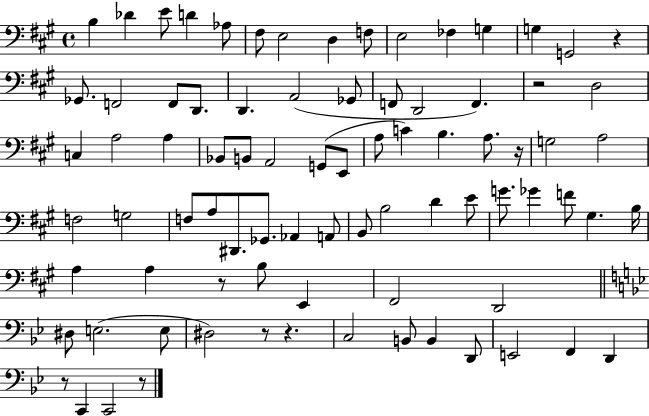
{
  \clef bass
  \time 4/4
  \defaultTimeSignature
  \key a \major
  b4 des'4 e'8 d'4 aes8 | fis8 e2 d4 f8 | e2 fes4 g4 | g4 g,2 r4 | \break ges,8. f,2 f,8 d,8. | d,4. a,2( ges,8 | f,8 d,2 f,4.) | r2 d2 | \break c4 a2 a4 | bes,8 b,8 a,2 g,8( e,8 | a8 c'4) b4. a8. r16 | g2 a2 | \break f2 g2 | f8 a8 dis,8. ges,8. aes,4 a,8 | b,8 b2 d'4 e'8 | g'8. ges'4 f'8 gis4. b16 | \break a4 a4 r8 b8 e,4 | fis,2 d,2 | \bar "||" \break \key g \minor dis8 e2.( e8 | dis2) r8 r4. | c2 b,8 b,4 d,8 | e,2 f,4 d,4 | \break r8 c,4 c,2 r8 | \bar "|."
}